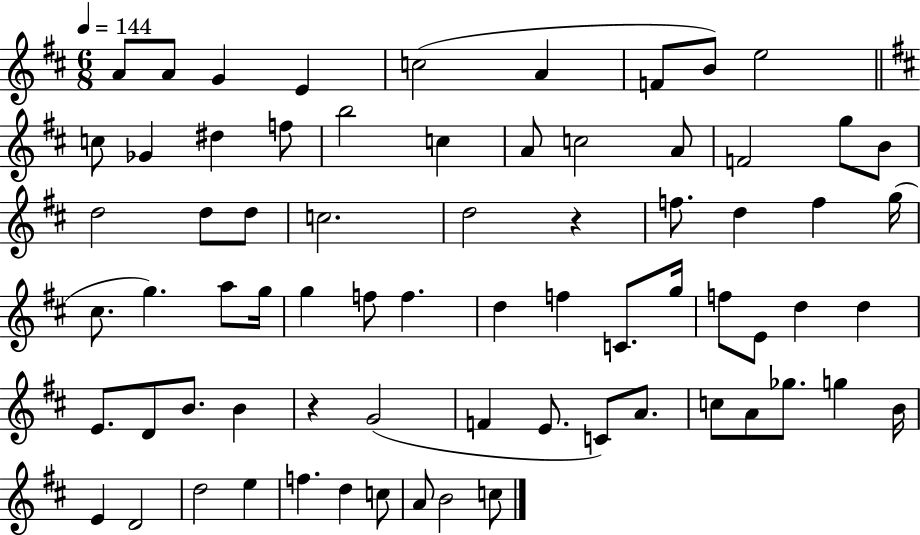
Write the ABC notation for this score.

X:1
T:
M:6/8
L:1/8
Q:1/4=144
K:D
A A G2 E2 | (=c4 A2 | =F B) e4 ||
K:Bm
=c _G2 ^d2 =f | b4 =c2 | A =c4 A | =F4 g B |
d4 d d | =c6 | d4 z2 | =f3/2 d2 =f2 (g/2 |
c3/2 g3) a g/2 | g2 =f =f3 | d2 =f2 =C3/2 g/2 | =f E d2 d2 |
E3/2 D B3/2 B2 | z2 (G4 | =F2 E3/2 =C) A3/2 | =c A _g3/2 =g2 B/2 |
E2 D4 | d4 e2 | =f3 d2 =c | A B4 =c |]